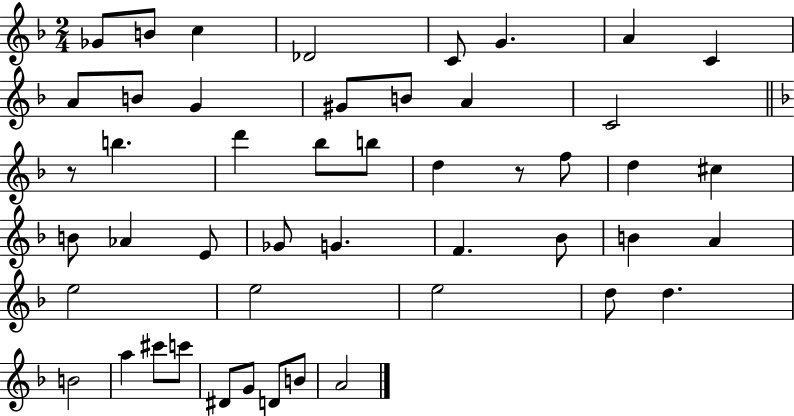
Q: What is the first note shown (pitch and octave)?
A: Gb4